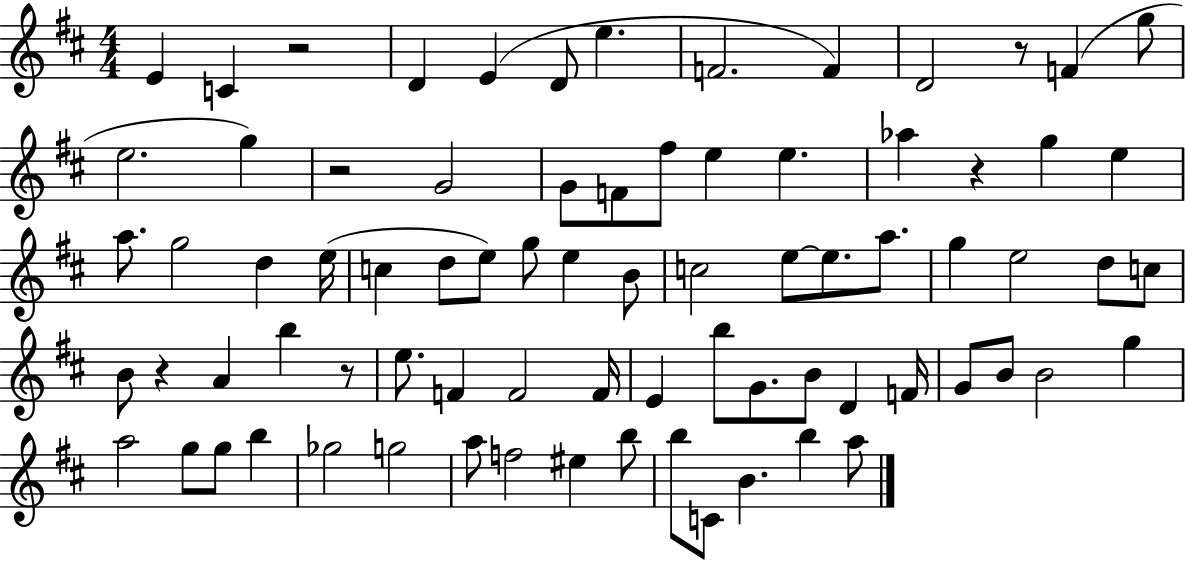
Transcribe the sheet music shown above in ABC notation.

X:1
T:
M:4/4
L:1/8
K:D
E2 =C2 z4 | D2 (E2 D e3 | =F6 =F2) | D4 z (=F2 g |
e6 g2) | z4 G4 | G =F ^f e2 e3 | _a2 z2 g2 e2 |
a3/2 g4 d2 (e/2 | =c2 d e) g e2 B | =c4 e- e3/2 a3/2 | g2 e4 d =c |
B z2 A2 b2 z | e3/2 =F2 =F4 =F/2 | E2 b G3/2 B D2 =F/2 | G B B4 g2 |
a4 g g b2 | _g4 =g4 | a =f4 ^e2 b | b =C B3 b2 a |]